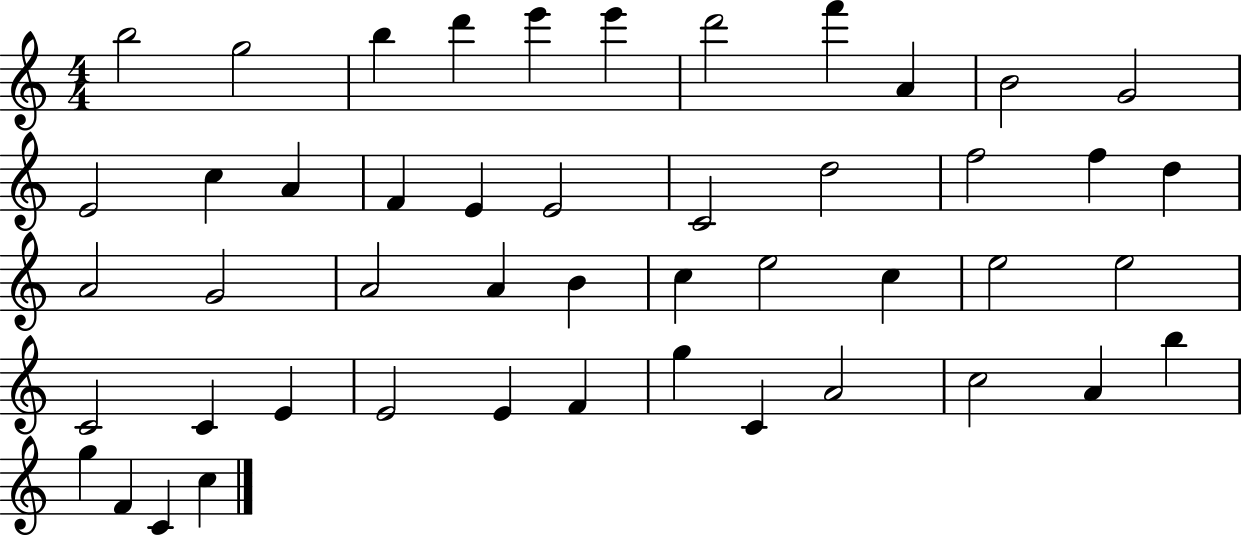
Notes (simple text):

B5/h G5/h B5/q D6/q E6/q E6/q D6/h F6/q A4/q B4/h G4/h E4/h C5/q A4/q F4/q E4/q E4/h C4/h D5/h F5/h F5/q D5/q A4/h G4/h A4/h A4/q B4/q C5/q E5/h C5/q E5/h E5/h C4/h C4/q E4/q E4/h E4/q F4/q G5/q C4/q A4/h C5/h A4/q B5/q G5/q F4/q C4/q C5/q